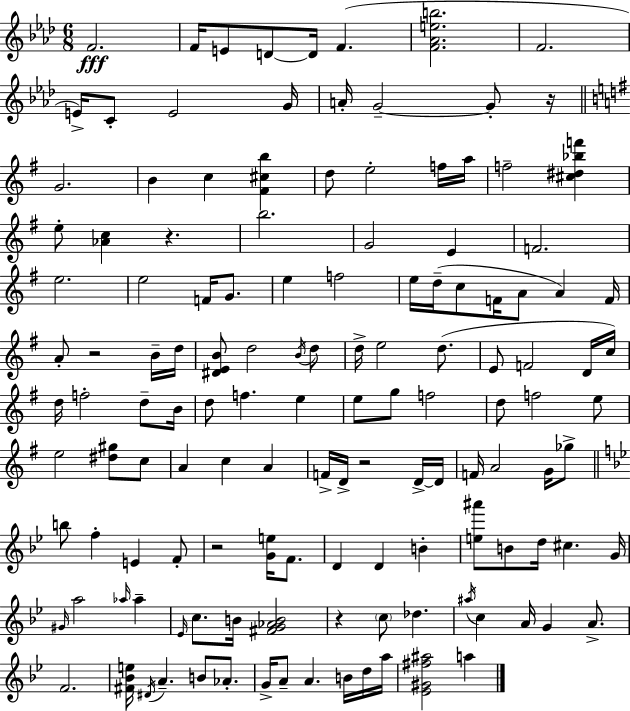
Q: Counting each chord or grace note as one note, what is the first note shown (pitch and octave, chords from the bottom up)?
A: F4